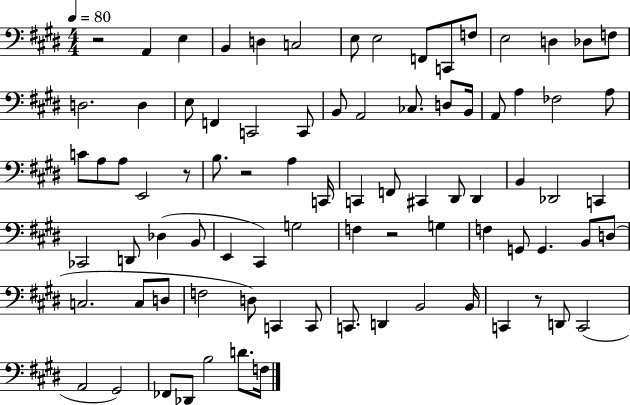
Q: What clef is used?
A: bass